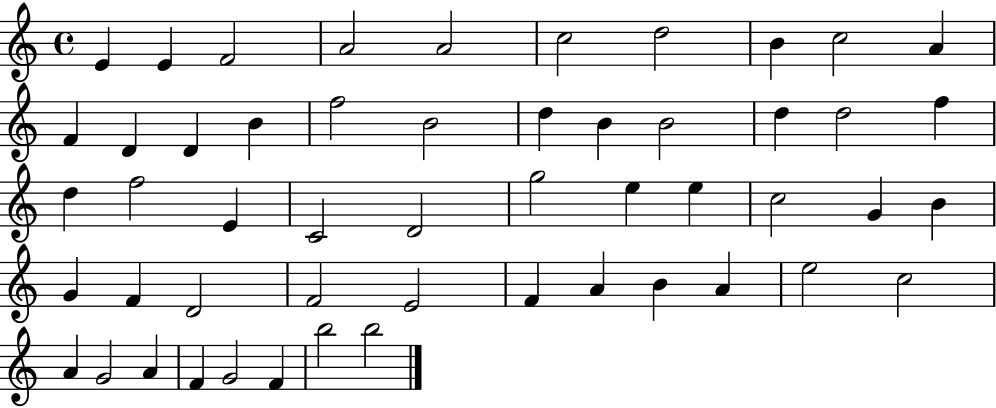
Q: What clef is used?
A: treble